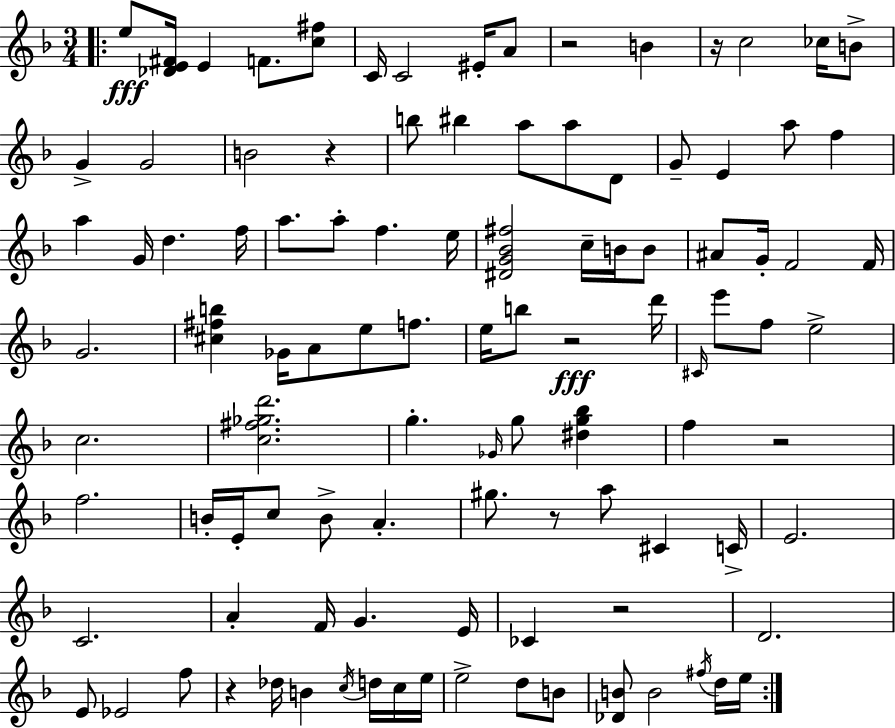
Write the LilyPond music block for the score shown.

{
  \clef treble
  \numericTimeSignature
  \time 3/4
  \key f \major
  \repeat volta 2 { \bar ".|:" e''8\fff <des' e' fis'>16 e'4 f'8. <c'' fis''>8 | c'16 c'2 eis'16-. a'8 | r2 b'4 | r16 c''2 ces''16 b'8-> | \break g'4-> g'2 | b'2 r4 | b''8 bis''4 a''8 a''8 d'8 | g'8-- e'4 a''8 f''4 | \break a''4 g'16 d''4. f''16 | a''8. a''8-. f''4. e''16 | <dis' g' bes' fis''>2 c''16-- b'16 b'8 | ais'8 g'16-. f'2 f'16 | \break g'2. | <cis'' fis'' b''>4 ges'16 a'8 e''8 f''8. | e''16 b''8 r2\fff d'''16 | \grace { cis'16 } e'''8 f''8 e''2-> | \break c''2. | <c'' fis'' ges'' d'''>2. | g''4.-. \grace { ges'16 } g''8 <dis'' g'' bes''>4 | f''4 r2 | \break f''2. | b'16-. e'16-. c''8 b'8-> a'4.-. | gis''8. r8 a''8 cis'4 c'16-> | e'2. | \break c'2. | a'4-. f'16 g'4. e'16 | ces'4 r2 | d'2. | \break e'8 ees'2 f''8 | r4 des''16 b'4 \acciaccatura { c''16 } d''16 c''16 e''16 | e''2-> d''8 b'8 | <des' b'>8 b'2 \acciaccatura { fis''16 } d''16 e''16 | \break }
}